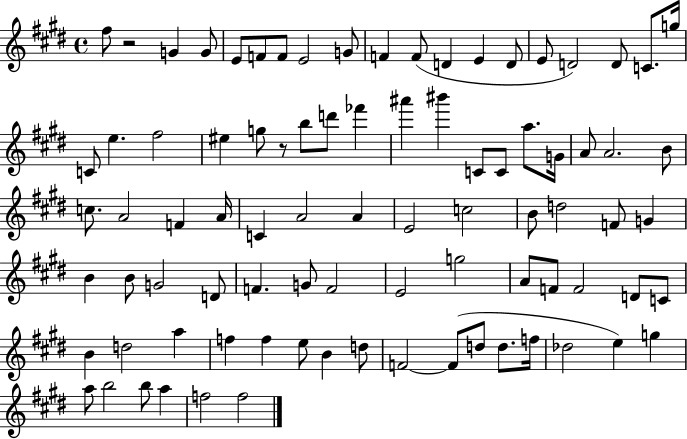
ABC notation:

X:1
T:
M:C
L:1/8
K:E
f z4 =G2 =G | E =F =F E4 =G | =F2 (=F =D2 E2 =D | E =D4) =D =C3/2 =g/2 |
=C e3 f4 | ^e2 =g z b =d' _f'2 | ^a'2 ^b'2 =C =C =a3/2 =G/2 | A A6 B |
=c3/2 A4 =F2 A/2 | =C2 A4 A2 | E4 =c4 | B =d4 =F =G2 |
B2 B =G4 =D | =F3 =G =F4 | E4 =g4 | A =F =F4 =D =C |
B2 =d4 a2 | =f2 =f2 e B2 =d | =F4- (=F =d =d3/2 =f/2 | _d4 e2) =g2 |
a b4 b a2 | =f4 =f4 |]